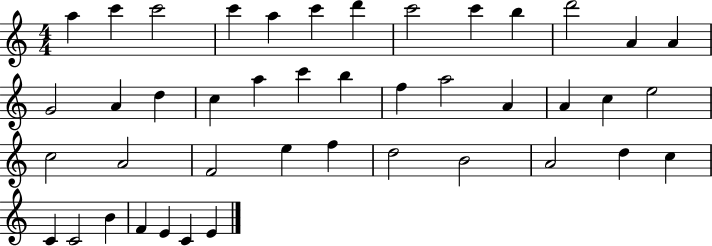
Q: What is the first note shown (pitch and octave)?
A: A5